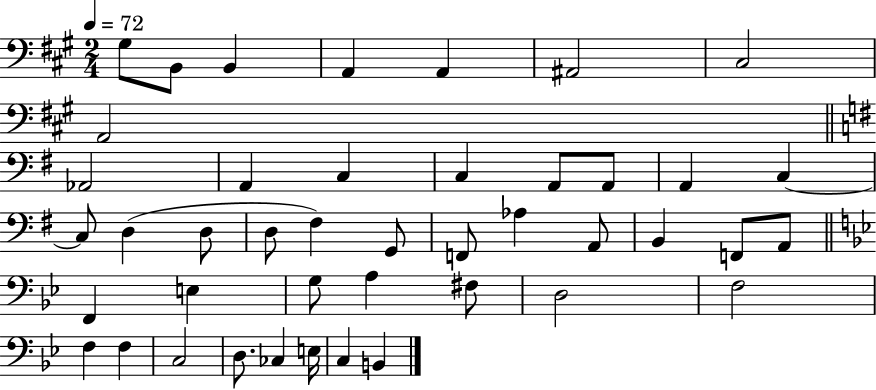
{
  \clef bass
  \numericTimeSignature
  \time 2/4
  \key a \major
  \tempo 4 = 72
  gis8 b,8 b,4 | a,4 a,4 | ais,2 | cis2 | \break a,2 | \bar "||" \break \key e \minor aes,2 | a,4 c4 | c4 a,8 a,8 | a,4 c4~ | \break c8 d4( d8 | d8 fis4) g,8 | f,8 aes4 a,8 | b,4 f,8 a,8 | \break \bar "||" \break \key g \minor f,4 e4 | g8 a4 fis8 | d2 | f2 | \break f4 f4 | c2 | d8. ces4 e16 | c4 b,4 | \break \bar "|."
}